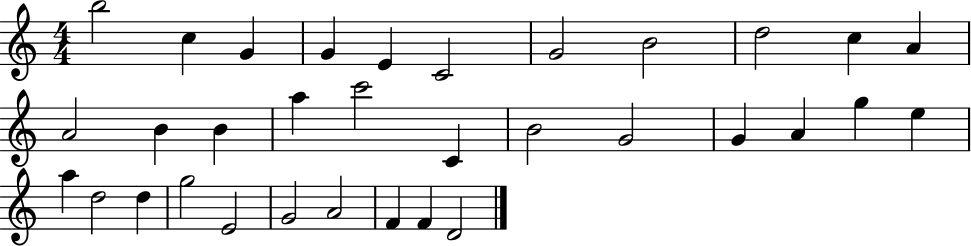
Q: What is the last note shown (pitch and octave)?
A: D4